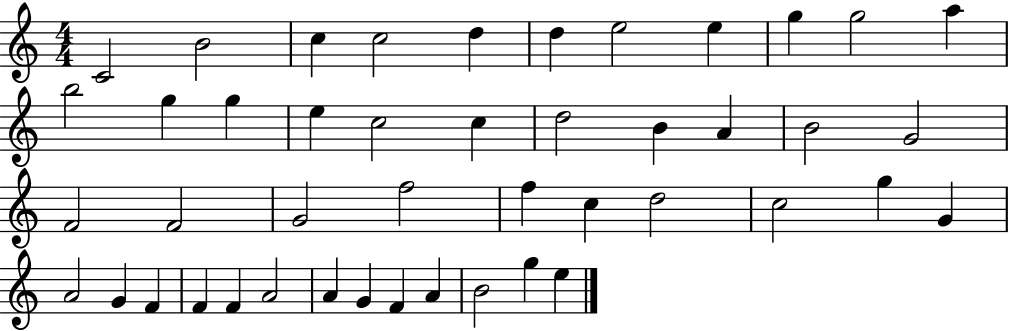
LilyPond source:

{
  \clef treble
  \numericTimeSignature
  \time 4/4
  \key c \major
  c'2 b'2 | c''4 c''2 d''4 | d''4 e''2 e''4 | g''4 g''2 a''4 | \break b''2 g''4 g''4 | e''4 c''2 c''4 | d''2 b'4 a'4 | b'2 g'2 | \break f'2 f'2 | g'2 f''2 | f''4 c''4 d''2 | c''2 g''4 g'4 | \break a'2 g'4 f'4 | f'4 f'4 a'2 | a'4 g'4 f'4 a'4 | b'2 g''4 e''4 | \break \bar "|."
}